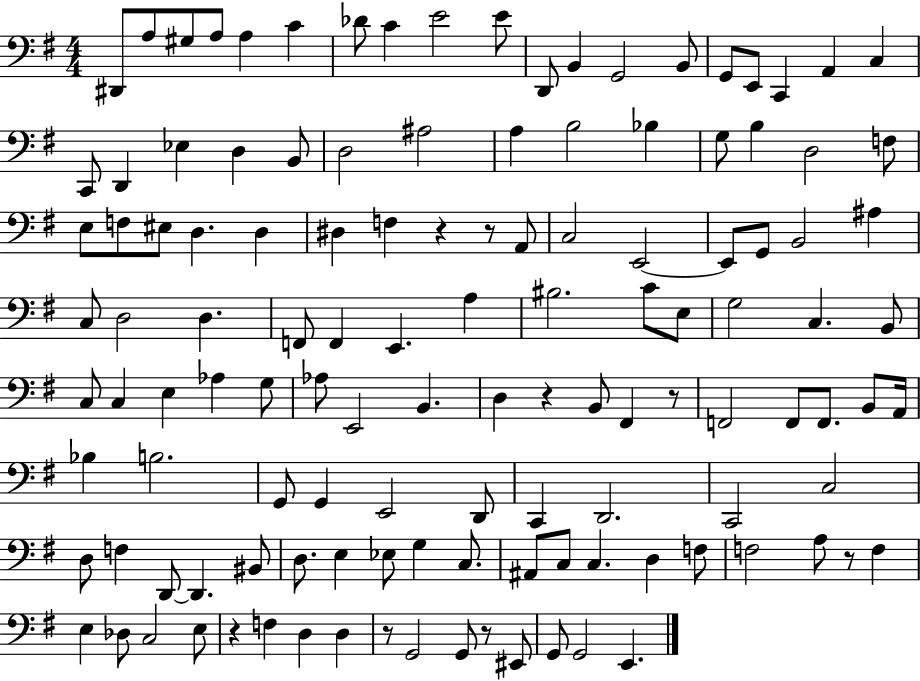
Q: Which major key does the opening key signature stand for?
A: G major